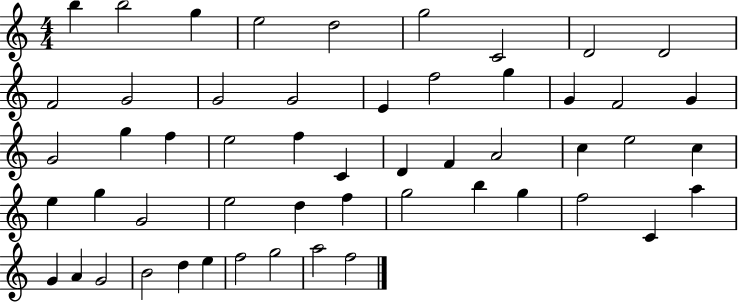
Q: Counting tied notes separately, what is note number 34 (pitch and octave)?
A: G4